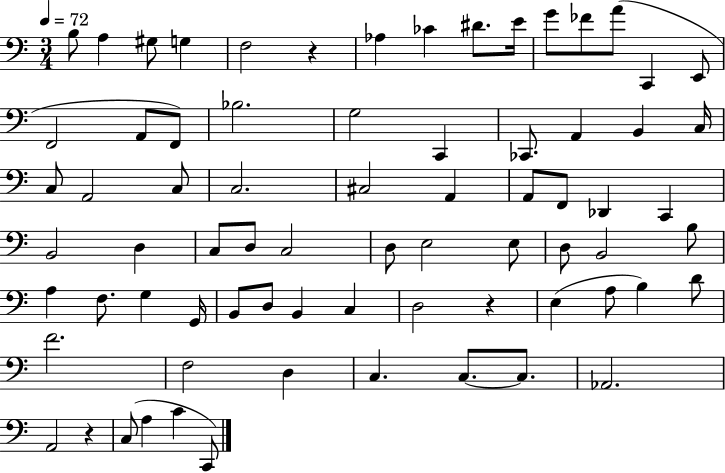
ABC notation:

X:1
T:
M:3/4
L:1/8
Q:1/4=72
K:C clef=bass
B, A,2 ^G, =G,2 | F,4 z2 | _A,2 _C2 ^D3/2 E/2 | G _F (A C,,2 E,, |
F,,4 A,, F,,) | _B,6 | G,4 C,,2 | _C,,3/2 A,,2 B,,2 =C,/2 |
C, A,,4 C, | C,6 | ^C,4 A,,2 | A,, F,, _D,,2 C,,2 |
B,,4 D,2 | C, D, C,4 | D, E,4 E, | D, B,,4 B, |
A,2 F,3/2 G,2 G,,/2 | B,, D, B,,2 C,2 | D,4 z2 | (E,2 A, B,2) D |
F6 | F,4 D,2 | C,3 C,3/2- C,3/2 | _A,,6 |
A,,4 z2 | (C, A,2 C2 C,,) |]